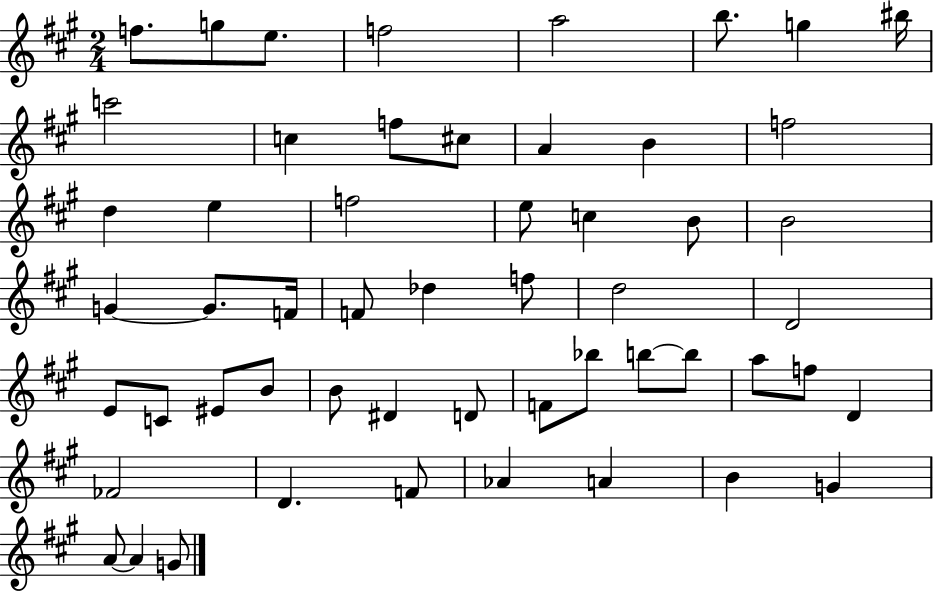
X:1
T:
M:2/4
L:1/8
K:A
=f3/2 =g e3/2 | =f4 | a4 | b3/2 =g2 ^b/2 |
=c'4 | =c2 =f ^c | A2 B2 | =f4 |
d2 e2 | =f4 | e =c2 B | B4 |
=G2- =G3/2 =F/2 | =F _d2 =f | d4 | D4 |
E =C ^E B | B ^D2 =D | =F _b =b- =b | a =f D2 |
_F4 | D3 =F | _A2 =A2 | B2 =G2 |
A- A2 =G |]